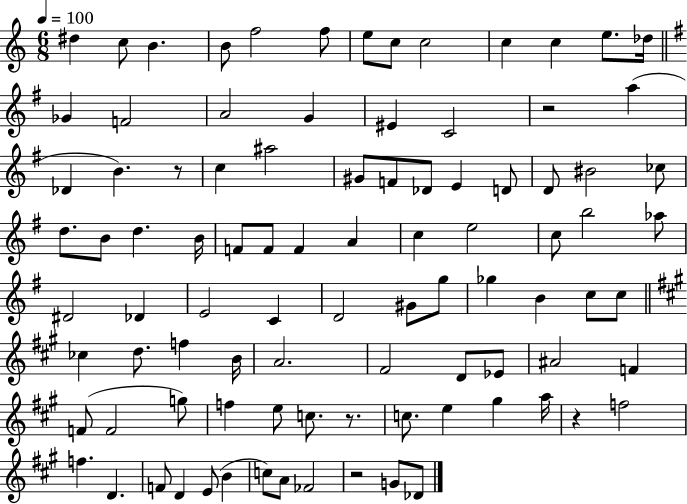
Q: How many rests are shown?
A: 5